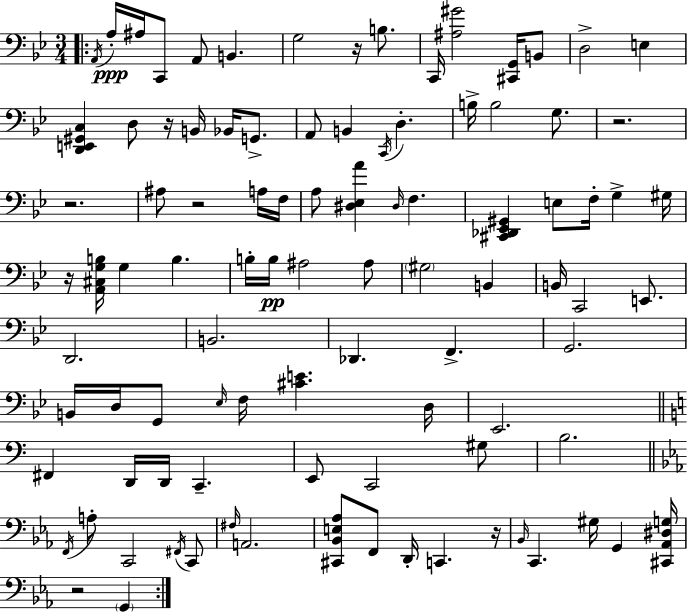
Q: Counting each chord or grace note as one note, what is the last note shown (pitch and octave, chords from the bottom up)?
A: G2